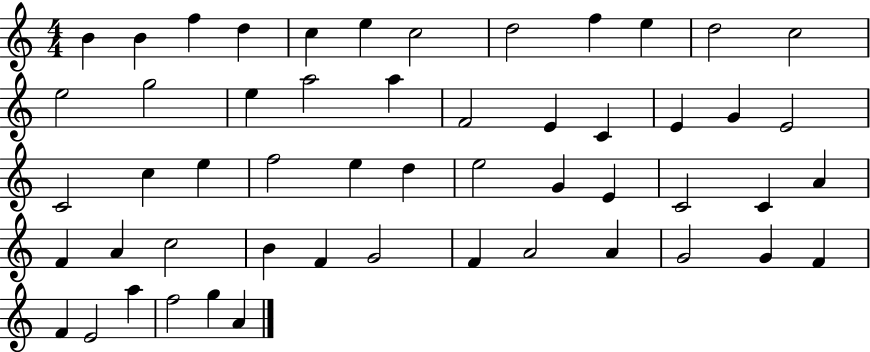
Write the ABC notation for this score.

X:1
T:
M:4/4
L:1/8
K:C
B2 B2 f2 d2 | c2 e2 c4 | d4 f2 e2 | d4 c4 |
e4 g4 | e2 a4 a2 | F4 E2 C2 | E2 G2 E4 |
C4 c2 e2 | f4 e2 d2 | e4 G2 E2 | C4 C2 A2 |
F2 A2 c4 | B2 F2 G4 | F2 A4 A2 | G4 G2 F2 |
F2 E4 a2 | f4 g2 A2 |]